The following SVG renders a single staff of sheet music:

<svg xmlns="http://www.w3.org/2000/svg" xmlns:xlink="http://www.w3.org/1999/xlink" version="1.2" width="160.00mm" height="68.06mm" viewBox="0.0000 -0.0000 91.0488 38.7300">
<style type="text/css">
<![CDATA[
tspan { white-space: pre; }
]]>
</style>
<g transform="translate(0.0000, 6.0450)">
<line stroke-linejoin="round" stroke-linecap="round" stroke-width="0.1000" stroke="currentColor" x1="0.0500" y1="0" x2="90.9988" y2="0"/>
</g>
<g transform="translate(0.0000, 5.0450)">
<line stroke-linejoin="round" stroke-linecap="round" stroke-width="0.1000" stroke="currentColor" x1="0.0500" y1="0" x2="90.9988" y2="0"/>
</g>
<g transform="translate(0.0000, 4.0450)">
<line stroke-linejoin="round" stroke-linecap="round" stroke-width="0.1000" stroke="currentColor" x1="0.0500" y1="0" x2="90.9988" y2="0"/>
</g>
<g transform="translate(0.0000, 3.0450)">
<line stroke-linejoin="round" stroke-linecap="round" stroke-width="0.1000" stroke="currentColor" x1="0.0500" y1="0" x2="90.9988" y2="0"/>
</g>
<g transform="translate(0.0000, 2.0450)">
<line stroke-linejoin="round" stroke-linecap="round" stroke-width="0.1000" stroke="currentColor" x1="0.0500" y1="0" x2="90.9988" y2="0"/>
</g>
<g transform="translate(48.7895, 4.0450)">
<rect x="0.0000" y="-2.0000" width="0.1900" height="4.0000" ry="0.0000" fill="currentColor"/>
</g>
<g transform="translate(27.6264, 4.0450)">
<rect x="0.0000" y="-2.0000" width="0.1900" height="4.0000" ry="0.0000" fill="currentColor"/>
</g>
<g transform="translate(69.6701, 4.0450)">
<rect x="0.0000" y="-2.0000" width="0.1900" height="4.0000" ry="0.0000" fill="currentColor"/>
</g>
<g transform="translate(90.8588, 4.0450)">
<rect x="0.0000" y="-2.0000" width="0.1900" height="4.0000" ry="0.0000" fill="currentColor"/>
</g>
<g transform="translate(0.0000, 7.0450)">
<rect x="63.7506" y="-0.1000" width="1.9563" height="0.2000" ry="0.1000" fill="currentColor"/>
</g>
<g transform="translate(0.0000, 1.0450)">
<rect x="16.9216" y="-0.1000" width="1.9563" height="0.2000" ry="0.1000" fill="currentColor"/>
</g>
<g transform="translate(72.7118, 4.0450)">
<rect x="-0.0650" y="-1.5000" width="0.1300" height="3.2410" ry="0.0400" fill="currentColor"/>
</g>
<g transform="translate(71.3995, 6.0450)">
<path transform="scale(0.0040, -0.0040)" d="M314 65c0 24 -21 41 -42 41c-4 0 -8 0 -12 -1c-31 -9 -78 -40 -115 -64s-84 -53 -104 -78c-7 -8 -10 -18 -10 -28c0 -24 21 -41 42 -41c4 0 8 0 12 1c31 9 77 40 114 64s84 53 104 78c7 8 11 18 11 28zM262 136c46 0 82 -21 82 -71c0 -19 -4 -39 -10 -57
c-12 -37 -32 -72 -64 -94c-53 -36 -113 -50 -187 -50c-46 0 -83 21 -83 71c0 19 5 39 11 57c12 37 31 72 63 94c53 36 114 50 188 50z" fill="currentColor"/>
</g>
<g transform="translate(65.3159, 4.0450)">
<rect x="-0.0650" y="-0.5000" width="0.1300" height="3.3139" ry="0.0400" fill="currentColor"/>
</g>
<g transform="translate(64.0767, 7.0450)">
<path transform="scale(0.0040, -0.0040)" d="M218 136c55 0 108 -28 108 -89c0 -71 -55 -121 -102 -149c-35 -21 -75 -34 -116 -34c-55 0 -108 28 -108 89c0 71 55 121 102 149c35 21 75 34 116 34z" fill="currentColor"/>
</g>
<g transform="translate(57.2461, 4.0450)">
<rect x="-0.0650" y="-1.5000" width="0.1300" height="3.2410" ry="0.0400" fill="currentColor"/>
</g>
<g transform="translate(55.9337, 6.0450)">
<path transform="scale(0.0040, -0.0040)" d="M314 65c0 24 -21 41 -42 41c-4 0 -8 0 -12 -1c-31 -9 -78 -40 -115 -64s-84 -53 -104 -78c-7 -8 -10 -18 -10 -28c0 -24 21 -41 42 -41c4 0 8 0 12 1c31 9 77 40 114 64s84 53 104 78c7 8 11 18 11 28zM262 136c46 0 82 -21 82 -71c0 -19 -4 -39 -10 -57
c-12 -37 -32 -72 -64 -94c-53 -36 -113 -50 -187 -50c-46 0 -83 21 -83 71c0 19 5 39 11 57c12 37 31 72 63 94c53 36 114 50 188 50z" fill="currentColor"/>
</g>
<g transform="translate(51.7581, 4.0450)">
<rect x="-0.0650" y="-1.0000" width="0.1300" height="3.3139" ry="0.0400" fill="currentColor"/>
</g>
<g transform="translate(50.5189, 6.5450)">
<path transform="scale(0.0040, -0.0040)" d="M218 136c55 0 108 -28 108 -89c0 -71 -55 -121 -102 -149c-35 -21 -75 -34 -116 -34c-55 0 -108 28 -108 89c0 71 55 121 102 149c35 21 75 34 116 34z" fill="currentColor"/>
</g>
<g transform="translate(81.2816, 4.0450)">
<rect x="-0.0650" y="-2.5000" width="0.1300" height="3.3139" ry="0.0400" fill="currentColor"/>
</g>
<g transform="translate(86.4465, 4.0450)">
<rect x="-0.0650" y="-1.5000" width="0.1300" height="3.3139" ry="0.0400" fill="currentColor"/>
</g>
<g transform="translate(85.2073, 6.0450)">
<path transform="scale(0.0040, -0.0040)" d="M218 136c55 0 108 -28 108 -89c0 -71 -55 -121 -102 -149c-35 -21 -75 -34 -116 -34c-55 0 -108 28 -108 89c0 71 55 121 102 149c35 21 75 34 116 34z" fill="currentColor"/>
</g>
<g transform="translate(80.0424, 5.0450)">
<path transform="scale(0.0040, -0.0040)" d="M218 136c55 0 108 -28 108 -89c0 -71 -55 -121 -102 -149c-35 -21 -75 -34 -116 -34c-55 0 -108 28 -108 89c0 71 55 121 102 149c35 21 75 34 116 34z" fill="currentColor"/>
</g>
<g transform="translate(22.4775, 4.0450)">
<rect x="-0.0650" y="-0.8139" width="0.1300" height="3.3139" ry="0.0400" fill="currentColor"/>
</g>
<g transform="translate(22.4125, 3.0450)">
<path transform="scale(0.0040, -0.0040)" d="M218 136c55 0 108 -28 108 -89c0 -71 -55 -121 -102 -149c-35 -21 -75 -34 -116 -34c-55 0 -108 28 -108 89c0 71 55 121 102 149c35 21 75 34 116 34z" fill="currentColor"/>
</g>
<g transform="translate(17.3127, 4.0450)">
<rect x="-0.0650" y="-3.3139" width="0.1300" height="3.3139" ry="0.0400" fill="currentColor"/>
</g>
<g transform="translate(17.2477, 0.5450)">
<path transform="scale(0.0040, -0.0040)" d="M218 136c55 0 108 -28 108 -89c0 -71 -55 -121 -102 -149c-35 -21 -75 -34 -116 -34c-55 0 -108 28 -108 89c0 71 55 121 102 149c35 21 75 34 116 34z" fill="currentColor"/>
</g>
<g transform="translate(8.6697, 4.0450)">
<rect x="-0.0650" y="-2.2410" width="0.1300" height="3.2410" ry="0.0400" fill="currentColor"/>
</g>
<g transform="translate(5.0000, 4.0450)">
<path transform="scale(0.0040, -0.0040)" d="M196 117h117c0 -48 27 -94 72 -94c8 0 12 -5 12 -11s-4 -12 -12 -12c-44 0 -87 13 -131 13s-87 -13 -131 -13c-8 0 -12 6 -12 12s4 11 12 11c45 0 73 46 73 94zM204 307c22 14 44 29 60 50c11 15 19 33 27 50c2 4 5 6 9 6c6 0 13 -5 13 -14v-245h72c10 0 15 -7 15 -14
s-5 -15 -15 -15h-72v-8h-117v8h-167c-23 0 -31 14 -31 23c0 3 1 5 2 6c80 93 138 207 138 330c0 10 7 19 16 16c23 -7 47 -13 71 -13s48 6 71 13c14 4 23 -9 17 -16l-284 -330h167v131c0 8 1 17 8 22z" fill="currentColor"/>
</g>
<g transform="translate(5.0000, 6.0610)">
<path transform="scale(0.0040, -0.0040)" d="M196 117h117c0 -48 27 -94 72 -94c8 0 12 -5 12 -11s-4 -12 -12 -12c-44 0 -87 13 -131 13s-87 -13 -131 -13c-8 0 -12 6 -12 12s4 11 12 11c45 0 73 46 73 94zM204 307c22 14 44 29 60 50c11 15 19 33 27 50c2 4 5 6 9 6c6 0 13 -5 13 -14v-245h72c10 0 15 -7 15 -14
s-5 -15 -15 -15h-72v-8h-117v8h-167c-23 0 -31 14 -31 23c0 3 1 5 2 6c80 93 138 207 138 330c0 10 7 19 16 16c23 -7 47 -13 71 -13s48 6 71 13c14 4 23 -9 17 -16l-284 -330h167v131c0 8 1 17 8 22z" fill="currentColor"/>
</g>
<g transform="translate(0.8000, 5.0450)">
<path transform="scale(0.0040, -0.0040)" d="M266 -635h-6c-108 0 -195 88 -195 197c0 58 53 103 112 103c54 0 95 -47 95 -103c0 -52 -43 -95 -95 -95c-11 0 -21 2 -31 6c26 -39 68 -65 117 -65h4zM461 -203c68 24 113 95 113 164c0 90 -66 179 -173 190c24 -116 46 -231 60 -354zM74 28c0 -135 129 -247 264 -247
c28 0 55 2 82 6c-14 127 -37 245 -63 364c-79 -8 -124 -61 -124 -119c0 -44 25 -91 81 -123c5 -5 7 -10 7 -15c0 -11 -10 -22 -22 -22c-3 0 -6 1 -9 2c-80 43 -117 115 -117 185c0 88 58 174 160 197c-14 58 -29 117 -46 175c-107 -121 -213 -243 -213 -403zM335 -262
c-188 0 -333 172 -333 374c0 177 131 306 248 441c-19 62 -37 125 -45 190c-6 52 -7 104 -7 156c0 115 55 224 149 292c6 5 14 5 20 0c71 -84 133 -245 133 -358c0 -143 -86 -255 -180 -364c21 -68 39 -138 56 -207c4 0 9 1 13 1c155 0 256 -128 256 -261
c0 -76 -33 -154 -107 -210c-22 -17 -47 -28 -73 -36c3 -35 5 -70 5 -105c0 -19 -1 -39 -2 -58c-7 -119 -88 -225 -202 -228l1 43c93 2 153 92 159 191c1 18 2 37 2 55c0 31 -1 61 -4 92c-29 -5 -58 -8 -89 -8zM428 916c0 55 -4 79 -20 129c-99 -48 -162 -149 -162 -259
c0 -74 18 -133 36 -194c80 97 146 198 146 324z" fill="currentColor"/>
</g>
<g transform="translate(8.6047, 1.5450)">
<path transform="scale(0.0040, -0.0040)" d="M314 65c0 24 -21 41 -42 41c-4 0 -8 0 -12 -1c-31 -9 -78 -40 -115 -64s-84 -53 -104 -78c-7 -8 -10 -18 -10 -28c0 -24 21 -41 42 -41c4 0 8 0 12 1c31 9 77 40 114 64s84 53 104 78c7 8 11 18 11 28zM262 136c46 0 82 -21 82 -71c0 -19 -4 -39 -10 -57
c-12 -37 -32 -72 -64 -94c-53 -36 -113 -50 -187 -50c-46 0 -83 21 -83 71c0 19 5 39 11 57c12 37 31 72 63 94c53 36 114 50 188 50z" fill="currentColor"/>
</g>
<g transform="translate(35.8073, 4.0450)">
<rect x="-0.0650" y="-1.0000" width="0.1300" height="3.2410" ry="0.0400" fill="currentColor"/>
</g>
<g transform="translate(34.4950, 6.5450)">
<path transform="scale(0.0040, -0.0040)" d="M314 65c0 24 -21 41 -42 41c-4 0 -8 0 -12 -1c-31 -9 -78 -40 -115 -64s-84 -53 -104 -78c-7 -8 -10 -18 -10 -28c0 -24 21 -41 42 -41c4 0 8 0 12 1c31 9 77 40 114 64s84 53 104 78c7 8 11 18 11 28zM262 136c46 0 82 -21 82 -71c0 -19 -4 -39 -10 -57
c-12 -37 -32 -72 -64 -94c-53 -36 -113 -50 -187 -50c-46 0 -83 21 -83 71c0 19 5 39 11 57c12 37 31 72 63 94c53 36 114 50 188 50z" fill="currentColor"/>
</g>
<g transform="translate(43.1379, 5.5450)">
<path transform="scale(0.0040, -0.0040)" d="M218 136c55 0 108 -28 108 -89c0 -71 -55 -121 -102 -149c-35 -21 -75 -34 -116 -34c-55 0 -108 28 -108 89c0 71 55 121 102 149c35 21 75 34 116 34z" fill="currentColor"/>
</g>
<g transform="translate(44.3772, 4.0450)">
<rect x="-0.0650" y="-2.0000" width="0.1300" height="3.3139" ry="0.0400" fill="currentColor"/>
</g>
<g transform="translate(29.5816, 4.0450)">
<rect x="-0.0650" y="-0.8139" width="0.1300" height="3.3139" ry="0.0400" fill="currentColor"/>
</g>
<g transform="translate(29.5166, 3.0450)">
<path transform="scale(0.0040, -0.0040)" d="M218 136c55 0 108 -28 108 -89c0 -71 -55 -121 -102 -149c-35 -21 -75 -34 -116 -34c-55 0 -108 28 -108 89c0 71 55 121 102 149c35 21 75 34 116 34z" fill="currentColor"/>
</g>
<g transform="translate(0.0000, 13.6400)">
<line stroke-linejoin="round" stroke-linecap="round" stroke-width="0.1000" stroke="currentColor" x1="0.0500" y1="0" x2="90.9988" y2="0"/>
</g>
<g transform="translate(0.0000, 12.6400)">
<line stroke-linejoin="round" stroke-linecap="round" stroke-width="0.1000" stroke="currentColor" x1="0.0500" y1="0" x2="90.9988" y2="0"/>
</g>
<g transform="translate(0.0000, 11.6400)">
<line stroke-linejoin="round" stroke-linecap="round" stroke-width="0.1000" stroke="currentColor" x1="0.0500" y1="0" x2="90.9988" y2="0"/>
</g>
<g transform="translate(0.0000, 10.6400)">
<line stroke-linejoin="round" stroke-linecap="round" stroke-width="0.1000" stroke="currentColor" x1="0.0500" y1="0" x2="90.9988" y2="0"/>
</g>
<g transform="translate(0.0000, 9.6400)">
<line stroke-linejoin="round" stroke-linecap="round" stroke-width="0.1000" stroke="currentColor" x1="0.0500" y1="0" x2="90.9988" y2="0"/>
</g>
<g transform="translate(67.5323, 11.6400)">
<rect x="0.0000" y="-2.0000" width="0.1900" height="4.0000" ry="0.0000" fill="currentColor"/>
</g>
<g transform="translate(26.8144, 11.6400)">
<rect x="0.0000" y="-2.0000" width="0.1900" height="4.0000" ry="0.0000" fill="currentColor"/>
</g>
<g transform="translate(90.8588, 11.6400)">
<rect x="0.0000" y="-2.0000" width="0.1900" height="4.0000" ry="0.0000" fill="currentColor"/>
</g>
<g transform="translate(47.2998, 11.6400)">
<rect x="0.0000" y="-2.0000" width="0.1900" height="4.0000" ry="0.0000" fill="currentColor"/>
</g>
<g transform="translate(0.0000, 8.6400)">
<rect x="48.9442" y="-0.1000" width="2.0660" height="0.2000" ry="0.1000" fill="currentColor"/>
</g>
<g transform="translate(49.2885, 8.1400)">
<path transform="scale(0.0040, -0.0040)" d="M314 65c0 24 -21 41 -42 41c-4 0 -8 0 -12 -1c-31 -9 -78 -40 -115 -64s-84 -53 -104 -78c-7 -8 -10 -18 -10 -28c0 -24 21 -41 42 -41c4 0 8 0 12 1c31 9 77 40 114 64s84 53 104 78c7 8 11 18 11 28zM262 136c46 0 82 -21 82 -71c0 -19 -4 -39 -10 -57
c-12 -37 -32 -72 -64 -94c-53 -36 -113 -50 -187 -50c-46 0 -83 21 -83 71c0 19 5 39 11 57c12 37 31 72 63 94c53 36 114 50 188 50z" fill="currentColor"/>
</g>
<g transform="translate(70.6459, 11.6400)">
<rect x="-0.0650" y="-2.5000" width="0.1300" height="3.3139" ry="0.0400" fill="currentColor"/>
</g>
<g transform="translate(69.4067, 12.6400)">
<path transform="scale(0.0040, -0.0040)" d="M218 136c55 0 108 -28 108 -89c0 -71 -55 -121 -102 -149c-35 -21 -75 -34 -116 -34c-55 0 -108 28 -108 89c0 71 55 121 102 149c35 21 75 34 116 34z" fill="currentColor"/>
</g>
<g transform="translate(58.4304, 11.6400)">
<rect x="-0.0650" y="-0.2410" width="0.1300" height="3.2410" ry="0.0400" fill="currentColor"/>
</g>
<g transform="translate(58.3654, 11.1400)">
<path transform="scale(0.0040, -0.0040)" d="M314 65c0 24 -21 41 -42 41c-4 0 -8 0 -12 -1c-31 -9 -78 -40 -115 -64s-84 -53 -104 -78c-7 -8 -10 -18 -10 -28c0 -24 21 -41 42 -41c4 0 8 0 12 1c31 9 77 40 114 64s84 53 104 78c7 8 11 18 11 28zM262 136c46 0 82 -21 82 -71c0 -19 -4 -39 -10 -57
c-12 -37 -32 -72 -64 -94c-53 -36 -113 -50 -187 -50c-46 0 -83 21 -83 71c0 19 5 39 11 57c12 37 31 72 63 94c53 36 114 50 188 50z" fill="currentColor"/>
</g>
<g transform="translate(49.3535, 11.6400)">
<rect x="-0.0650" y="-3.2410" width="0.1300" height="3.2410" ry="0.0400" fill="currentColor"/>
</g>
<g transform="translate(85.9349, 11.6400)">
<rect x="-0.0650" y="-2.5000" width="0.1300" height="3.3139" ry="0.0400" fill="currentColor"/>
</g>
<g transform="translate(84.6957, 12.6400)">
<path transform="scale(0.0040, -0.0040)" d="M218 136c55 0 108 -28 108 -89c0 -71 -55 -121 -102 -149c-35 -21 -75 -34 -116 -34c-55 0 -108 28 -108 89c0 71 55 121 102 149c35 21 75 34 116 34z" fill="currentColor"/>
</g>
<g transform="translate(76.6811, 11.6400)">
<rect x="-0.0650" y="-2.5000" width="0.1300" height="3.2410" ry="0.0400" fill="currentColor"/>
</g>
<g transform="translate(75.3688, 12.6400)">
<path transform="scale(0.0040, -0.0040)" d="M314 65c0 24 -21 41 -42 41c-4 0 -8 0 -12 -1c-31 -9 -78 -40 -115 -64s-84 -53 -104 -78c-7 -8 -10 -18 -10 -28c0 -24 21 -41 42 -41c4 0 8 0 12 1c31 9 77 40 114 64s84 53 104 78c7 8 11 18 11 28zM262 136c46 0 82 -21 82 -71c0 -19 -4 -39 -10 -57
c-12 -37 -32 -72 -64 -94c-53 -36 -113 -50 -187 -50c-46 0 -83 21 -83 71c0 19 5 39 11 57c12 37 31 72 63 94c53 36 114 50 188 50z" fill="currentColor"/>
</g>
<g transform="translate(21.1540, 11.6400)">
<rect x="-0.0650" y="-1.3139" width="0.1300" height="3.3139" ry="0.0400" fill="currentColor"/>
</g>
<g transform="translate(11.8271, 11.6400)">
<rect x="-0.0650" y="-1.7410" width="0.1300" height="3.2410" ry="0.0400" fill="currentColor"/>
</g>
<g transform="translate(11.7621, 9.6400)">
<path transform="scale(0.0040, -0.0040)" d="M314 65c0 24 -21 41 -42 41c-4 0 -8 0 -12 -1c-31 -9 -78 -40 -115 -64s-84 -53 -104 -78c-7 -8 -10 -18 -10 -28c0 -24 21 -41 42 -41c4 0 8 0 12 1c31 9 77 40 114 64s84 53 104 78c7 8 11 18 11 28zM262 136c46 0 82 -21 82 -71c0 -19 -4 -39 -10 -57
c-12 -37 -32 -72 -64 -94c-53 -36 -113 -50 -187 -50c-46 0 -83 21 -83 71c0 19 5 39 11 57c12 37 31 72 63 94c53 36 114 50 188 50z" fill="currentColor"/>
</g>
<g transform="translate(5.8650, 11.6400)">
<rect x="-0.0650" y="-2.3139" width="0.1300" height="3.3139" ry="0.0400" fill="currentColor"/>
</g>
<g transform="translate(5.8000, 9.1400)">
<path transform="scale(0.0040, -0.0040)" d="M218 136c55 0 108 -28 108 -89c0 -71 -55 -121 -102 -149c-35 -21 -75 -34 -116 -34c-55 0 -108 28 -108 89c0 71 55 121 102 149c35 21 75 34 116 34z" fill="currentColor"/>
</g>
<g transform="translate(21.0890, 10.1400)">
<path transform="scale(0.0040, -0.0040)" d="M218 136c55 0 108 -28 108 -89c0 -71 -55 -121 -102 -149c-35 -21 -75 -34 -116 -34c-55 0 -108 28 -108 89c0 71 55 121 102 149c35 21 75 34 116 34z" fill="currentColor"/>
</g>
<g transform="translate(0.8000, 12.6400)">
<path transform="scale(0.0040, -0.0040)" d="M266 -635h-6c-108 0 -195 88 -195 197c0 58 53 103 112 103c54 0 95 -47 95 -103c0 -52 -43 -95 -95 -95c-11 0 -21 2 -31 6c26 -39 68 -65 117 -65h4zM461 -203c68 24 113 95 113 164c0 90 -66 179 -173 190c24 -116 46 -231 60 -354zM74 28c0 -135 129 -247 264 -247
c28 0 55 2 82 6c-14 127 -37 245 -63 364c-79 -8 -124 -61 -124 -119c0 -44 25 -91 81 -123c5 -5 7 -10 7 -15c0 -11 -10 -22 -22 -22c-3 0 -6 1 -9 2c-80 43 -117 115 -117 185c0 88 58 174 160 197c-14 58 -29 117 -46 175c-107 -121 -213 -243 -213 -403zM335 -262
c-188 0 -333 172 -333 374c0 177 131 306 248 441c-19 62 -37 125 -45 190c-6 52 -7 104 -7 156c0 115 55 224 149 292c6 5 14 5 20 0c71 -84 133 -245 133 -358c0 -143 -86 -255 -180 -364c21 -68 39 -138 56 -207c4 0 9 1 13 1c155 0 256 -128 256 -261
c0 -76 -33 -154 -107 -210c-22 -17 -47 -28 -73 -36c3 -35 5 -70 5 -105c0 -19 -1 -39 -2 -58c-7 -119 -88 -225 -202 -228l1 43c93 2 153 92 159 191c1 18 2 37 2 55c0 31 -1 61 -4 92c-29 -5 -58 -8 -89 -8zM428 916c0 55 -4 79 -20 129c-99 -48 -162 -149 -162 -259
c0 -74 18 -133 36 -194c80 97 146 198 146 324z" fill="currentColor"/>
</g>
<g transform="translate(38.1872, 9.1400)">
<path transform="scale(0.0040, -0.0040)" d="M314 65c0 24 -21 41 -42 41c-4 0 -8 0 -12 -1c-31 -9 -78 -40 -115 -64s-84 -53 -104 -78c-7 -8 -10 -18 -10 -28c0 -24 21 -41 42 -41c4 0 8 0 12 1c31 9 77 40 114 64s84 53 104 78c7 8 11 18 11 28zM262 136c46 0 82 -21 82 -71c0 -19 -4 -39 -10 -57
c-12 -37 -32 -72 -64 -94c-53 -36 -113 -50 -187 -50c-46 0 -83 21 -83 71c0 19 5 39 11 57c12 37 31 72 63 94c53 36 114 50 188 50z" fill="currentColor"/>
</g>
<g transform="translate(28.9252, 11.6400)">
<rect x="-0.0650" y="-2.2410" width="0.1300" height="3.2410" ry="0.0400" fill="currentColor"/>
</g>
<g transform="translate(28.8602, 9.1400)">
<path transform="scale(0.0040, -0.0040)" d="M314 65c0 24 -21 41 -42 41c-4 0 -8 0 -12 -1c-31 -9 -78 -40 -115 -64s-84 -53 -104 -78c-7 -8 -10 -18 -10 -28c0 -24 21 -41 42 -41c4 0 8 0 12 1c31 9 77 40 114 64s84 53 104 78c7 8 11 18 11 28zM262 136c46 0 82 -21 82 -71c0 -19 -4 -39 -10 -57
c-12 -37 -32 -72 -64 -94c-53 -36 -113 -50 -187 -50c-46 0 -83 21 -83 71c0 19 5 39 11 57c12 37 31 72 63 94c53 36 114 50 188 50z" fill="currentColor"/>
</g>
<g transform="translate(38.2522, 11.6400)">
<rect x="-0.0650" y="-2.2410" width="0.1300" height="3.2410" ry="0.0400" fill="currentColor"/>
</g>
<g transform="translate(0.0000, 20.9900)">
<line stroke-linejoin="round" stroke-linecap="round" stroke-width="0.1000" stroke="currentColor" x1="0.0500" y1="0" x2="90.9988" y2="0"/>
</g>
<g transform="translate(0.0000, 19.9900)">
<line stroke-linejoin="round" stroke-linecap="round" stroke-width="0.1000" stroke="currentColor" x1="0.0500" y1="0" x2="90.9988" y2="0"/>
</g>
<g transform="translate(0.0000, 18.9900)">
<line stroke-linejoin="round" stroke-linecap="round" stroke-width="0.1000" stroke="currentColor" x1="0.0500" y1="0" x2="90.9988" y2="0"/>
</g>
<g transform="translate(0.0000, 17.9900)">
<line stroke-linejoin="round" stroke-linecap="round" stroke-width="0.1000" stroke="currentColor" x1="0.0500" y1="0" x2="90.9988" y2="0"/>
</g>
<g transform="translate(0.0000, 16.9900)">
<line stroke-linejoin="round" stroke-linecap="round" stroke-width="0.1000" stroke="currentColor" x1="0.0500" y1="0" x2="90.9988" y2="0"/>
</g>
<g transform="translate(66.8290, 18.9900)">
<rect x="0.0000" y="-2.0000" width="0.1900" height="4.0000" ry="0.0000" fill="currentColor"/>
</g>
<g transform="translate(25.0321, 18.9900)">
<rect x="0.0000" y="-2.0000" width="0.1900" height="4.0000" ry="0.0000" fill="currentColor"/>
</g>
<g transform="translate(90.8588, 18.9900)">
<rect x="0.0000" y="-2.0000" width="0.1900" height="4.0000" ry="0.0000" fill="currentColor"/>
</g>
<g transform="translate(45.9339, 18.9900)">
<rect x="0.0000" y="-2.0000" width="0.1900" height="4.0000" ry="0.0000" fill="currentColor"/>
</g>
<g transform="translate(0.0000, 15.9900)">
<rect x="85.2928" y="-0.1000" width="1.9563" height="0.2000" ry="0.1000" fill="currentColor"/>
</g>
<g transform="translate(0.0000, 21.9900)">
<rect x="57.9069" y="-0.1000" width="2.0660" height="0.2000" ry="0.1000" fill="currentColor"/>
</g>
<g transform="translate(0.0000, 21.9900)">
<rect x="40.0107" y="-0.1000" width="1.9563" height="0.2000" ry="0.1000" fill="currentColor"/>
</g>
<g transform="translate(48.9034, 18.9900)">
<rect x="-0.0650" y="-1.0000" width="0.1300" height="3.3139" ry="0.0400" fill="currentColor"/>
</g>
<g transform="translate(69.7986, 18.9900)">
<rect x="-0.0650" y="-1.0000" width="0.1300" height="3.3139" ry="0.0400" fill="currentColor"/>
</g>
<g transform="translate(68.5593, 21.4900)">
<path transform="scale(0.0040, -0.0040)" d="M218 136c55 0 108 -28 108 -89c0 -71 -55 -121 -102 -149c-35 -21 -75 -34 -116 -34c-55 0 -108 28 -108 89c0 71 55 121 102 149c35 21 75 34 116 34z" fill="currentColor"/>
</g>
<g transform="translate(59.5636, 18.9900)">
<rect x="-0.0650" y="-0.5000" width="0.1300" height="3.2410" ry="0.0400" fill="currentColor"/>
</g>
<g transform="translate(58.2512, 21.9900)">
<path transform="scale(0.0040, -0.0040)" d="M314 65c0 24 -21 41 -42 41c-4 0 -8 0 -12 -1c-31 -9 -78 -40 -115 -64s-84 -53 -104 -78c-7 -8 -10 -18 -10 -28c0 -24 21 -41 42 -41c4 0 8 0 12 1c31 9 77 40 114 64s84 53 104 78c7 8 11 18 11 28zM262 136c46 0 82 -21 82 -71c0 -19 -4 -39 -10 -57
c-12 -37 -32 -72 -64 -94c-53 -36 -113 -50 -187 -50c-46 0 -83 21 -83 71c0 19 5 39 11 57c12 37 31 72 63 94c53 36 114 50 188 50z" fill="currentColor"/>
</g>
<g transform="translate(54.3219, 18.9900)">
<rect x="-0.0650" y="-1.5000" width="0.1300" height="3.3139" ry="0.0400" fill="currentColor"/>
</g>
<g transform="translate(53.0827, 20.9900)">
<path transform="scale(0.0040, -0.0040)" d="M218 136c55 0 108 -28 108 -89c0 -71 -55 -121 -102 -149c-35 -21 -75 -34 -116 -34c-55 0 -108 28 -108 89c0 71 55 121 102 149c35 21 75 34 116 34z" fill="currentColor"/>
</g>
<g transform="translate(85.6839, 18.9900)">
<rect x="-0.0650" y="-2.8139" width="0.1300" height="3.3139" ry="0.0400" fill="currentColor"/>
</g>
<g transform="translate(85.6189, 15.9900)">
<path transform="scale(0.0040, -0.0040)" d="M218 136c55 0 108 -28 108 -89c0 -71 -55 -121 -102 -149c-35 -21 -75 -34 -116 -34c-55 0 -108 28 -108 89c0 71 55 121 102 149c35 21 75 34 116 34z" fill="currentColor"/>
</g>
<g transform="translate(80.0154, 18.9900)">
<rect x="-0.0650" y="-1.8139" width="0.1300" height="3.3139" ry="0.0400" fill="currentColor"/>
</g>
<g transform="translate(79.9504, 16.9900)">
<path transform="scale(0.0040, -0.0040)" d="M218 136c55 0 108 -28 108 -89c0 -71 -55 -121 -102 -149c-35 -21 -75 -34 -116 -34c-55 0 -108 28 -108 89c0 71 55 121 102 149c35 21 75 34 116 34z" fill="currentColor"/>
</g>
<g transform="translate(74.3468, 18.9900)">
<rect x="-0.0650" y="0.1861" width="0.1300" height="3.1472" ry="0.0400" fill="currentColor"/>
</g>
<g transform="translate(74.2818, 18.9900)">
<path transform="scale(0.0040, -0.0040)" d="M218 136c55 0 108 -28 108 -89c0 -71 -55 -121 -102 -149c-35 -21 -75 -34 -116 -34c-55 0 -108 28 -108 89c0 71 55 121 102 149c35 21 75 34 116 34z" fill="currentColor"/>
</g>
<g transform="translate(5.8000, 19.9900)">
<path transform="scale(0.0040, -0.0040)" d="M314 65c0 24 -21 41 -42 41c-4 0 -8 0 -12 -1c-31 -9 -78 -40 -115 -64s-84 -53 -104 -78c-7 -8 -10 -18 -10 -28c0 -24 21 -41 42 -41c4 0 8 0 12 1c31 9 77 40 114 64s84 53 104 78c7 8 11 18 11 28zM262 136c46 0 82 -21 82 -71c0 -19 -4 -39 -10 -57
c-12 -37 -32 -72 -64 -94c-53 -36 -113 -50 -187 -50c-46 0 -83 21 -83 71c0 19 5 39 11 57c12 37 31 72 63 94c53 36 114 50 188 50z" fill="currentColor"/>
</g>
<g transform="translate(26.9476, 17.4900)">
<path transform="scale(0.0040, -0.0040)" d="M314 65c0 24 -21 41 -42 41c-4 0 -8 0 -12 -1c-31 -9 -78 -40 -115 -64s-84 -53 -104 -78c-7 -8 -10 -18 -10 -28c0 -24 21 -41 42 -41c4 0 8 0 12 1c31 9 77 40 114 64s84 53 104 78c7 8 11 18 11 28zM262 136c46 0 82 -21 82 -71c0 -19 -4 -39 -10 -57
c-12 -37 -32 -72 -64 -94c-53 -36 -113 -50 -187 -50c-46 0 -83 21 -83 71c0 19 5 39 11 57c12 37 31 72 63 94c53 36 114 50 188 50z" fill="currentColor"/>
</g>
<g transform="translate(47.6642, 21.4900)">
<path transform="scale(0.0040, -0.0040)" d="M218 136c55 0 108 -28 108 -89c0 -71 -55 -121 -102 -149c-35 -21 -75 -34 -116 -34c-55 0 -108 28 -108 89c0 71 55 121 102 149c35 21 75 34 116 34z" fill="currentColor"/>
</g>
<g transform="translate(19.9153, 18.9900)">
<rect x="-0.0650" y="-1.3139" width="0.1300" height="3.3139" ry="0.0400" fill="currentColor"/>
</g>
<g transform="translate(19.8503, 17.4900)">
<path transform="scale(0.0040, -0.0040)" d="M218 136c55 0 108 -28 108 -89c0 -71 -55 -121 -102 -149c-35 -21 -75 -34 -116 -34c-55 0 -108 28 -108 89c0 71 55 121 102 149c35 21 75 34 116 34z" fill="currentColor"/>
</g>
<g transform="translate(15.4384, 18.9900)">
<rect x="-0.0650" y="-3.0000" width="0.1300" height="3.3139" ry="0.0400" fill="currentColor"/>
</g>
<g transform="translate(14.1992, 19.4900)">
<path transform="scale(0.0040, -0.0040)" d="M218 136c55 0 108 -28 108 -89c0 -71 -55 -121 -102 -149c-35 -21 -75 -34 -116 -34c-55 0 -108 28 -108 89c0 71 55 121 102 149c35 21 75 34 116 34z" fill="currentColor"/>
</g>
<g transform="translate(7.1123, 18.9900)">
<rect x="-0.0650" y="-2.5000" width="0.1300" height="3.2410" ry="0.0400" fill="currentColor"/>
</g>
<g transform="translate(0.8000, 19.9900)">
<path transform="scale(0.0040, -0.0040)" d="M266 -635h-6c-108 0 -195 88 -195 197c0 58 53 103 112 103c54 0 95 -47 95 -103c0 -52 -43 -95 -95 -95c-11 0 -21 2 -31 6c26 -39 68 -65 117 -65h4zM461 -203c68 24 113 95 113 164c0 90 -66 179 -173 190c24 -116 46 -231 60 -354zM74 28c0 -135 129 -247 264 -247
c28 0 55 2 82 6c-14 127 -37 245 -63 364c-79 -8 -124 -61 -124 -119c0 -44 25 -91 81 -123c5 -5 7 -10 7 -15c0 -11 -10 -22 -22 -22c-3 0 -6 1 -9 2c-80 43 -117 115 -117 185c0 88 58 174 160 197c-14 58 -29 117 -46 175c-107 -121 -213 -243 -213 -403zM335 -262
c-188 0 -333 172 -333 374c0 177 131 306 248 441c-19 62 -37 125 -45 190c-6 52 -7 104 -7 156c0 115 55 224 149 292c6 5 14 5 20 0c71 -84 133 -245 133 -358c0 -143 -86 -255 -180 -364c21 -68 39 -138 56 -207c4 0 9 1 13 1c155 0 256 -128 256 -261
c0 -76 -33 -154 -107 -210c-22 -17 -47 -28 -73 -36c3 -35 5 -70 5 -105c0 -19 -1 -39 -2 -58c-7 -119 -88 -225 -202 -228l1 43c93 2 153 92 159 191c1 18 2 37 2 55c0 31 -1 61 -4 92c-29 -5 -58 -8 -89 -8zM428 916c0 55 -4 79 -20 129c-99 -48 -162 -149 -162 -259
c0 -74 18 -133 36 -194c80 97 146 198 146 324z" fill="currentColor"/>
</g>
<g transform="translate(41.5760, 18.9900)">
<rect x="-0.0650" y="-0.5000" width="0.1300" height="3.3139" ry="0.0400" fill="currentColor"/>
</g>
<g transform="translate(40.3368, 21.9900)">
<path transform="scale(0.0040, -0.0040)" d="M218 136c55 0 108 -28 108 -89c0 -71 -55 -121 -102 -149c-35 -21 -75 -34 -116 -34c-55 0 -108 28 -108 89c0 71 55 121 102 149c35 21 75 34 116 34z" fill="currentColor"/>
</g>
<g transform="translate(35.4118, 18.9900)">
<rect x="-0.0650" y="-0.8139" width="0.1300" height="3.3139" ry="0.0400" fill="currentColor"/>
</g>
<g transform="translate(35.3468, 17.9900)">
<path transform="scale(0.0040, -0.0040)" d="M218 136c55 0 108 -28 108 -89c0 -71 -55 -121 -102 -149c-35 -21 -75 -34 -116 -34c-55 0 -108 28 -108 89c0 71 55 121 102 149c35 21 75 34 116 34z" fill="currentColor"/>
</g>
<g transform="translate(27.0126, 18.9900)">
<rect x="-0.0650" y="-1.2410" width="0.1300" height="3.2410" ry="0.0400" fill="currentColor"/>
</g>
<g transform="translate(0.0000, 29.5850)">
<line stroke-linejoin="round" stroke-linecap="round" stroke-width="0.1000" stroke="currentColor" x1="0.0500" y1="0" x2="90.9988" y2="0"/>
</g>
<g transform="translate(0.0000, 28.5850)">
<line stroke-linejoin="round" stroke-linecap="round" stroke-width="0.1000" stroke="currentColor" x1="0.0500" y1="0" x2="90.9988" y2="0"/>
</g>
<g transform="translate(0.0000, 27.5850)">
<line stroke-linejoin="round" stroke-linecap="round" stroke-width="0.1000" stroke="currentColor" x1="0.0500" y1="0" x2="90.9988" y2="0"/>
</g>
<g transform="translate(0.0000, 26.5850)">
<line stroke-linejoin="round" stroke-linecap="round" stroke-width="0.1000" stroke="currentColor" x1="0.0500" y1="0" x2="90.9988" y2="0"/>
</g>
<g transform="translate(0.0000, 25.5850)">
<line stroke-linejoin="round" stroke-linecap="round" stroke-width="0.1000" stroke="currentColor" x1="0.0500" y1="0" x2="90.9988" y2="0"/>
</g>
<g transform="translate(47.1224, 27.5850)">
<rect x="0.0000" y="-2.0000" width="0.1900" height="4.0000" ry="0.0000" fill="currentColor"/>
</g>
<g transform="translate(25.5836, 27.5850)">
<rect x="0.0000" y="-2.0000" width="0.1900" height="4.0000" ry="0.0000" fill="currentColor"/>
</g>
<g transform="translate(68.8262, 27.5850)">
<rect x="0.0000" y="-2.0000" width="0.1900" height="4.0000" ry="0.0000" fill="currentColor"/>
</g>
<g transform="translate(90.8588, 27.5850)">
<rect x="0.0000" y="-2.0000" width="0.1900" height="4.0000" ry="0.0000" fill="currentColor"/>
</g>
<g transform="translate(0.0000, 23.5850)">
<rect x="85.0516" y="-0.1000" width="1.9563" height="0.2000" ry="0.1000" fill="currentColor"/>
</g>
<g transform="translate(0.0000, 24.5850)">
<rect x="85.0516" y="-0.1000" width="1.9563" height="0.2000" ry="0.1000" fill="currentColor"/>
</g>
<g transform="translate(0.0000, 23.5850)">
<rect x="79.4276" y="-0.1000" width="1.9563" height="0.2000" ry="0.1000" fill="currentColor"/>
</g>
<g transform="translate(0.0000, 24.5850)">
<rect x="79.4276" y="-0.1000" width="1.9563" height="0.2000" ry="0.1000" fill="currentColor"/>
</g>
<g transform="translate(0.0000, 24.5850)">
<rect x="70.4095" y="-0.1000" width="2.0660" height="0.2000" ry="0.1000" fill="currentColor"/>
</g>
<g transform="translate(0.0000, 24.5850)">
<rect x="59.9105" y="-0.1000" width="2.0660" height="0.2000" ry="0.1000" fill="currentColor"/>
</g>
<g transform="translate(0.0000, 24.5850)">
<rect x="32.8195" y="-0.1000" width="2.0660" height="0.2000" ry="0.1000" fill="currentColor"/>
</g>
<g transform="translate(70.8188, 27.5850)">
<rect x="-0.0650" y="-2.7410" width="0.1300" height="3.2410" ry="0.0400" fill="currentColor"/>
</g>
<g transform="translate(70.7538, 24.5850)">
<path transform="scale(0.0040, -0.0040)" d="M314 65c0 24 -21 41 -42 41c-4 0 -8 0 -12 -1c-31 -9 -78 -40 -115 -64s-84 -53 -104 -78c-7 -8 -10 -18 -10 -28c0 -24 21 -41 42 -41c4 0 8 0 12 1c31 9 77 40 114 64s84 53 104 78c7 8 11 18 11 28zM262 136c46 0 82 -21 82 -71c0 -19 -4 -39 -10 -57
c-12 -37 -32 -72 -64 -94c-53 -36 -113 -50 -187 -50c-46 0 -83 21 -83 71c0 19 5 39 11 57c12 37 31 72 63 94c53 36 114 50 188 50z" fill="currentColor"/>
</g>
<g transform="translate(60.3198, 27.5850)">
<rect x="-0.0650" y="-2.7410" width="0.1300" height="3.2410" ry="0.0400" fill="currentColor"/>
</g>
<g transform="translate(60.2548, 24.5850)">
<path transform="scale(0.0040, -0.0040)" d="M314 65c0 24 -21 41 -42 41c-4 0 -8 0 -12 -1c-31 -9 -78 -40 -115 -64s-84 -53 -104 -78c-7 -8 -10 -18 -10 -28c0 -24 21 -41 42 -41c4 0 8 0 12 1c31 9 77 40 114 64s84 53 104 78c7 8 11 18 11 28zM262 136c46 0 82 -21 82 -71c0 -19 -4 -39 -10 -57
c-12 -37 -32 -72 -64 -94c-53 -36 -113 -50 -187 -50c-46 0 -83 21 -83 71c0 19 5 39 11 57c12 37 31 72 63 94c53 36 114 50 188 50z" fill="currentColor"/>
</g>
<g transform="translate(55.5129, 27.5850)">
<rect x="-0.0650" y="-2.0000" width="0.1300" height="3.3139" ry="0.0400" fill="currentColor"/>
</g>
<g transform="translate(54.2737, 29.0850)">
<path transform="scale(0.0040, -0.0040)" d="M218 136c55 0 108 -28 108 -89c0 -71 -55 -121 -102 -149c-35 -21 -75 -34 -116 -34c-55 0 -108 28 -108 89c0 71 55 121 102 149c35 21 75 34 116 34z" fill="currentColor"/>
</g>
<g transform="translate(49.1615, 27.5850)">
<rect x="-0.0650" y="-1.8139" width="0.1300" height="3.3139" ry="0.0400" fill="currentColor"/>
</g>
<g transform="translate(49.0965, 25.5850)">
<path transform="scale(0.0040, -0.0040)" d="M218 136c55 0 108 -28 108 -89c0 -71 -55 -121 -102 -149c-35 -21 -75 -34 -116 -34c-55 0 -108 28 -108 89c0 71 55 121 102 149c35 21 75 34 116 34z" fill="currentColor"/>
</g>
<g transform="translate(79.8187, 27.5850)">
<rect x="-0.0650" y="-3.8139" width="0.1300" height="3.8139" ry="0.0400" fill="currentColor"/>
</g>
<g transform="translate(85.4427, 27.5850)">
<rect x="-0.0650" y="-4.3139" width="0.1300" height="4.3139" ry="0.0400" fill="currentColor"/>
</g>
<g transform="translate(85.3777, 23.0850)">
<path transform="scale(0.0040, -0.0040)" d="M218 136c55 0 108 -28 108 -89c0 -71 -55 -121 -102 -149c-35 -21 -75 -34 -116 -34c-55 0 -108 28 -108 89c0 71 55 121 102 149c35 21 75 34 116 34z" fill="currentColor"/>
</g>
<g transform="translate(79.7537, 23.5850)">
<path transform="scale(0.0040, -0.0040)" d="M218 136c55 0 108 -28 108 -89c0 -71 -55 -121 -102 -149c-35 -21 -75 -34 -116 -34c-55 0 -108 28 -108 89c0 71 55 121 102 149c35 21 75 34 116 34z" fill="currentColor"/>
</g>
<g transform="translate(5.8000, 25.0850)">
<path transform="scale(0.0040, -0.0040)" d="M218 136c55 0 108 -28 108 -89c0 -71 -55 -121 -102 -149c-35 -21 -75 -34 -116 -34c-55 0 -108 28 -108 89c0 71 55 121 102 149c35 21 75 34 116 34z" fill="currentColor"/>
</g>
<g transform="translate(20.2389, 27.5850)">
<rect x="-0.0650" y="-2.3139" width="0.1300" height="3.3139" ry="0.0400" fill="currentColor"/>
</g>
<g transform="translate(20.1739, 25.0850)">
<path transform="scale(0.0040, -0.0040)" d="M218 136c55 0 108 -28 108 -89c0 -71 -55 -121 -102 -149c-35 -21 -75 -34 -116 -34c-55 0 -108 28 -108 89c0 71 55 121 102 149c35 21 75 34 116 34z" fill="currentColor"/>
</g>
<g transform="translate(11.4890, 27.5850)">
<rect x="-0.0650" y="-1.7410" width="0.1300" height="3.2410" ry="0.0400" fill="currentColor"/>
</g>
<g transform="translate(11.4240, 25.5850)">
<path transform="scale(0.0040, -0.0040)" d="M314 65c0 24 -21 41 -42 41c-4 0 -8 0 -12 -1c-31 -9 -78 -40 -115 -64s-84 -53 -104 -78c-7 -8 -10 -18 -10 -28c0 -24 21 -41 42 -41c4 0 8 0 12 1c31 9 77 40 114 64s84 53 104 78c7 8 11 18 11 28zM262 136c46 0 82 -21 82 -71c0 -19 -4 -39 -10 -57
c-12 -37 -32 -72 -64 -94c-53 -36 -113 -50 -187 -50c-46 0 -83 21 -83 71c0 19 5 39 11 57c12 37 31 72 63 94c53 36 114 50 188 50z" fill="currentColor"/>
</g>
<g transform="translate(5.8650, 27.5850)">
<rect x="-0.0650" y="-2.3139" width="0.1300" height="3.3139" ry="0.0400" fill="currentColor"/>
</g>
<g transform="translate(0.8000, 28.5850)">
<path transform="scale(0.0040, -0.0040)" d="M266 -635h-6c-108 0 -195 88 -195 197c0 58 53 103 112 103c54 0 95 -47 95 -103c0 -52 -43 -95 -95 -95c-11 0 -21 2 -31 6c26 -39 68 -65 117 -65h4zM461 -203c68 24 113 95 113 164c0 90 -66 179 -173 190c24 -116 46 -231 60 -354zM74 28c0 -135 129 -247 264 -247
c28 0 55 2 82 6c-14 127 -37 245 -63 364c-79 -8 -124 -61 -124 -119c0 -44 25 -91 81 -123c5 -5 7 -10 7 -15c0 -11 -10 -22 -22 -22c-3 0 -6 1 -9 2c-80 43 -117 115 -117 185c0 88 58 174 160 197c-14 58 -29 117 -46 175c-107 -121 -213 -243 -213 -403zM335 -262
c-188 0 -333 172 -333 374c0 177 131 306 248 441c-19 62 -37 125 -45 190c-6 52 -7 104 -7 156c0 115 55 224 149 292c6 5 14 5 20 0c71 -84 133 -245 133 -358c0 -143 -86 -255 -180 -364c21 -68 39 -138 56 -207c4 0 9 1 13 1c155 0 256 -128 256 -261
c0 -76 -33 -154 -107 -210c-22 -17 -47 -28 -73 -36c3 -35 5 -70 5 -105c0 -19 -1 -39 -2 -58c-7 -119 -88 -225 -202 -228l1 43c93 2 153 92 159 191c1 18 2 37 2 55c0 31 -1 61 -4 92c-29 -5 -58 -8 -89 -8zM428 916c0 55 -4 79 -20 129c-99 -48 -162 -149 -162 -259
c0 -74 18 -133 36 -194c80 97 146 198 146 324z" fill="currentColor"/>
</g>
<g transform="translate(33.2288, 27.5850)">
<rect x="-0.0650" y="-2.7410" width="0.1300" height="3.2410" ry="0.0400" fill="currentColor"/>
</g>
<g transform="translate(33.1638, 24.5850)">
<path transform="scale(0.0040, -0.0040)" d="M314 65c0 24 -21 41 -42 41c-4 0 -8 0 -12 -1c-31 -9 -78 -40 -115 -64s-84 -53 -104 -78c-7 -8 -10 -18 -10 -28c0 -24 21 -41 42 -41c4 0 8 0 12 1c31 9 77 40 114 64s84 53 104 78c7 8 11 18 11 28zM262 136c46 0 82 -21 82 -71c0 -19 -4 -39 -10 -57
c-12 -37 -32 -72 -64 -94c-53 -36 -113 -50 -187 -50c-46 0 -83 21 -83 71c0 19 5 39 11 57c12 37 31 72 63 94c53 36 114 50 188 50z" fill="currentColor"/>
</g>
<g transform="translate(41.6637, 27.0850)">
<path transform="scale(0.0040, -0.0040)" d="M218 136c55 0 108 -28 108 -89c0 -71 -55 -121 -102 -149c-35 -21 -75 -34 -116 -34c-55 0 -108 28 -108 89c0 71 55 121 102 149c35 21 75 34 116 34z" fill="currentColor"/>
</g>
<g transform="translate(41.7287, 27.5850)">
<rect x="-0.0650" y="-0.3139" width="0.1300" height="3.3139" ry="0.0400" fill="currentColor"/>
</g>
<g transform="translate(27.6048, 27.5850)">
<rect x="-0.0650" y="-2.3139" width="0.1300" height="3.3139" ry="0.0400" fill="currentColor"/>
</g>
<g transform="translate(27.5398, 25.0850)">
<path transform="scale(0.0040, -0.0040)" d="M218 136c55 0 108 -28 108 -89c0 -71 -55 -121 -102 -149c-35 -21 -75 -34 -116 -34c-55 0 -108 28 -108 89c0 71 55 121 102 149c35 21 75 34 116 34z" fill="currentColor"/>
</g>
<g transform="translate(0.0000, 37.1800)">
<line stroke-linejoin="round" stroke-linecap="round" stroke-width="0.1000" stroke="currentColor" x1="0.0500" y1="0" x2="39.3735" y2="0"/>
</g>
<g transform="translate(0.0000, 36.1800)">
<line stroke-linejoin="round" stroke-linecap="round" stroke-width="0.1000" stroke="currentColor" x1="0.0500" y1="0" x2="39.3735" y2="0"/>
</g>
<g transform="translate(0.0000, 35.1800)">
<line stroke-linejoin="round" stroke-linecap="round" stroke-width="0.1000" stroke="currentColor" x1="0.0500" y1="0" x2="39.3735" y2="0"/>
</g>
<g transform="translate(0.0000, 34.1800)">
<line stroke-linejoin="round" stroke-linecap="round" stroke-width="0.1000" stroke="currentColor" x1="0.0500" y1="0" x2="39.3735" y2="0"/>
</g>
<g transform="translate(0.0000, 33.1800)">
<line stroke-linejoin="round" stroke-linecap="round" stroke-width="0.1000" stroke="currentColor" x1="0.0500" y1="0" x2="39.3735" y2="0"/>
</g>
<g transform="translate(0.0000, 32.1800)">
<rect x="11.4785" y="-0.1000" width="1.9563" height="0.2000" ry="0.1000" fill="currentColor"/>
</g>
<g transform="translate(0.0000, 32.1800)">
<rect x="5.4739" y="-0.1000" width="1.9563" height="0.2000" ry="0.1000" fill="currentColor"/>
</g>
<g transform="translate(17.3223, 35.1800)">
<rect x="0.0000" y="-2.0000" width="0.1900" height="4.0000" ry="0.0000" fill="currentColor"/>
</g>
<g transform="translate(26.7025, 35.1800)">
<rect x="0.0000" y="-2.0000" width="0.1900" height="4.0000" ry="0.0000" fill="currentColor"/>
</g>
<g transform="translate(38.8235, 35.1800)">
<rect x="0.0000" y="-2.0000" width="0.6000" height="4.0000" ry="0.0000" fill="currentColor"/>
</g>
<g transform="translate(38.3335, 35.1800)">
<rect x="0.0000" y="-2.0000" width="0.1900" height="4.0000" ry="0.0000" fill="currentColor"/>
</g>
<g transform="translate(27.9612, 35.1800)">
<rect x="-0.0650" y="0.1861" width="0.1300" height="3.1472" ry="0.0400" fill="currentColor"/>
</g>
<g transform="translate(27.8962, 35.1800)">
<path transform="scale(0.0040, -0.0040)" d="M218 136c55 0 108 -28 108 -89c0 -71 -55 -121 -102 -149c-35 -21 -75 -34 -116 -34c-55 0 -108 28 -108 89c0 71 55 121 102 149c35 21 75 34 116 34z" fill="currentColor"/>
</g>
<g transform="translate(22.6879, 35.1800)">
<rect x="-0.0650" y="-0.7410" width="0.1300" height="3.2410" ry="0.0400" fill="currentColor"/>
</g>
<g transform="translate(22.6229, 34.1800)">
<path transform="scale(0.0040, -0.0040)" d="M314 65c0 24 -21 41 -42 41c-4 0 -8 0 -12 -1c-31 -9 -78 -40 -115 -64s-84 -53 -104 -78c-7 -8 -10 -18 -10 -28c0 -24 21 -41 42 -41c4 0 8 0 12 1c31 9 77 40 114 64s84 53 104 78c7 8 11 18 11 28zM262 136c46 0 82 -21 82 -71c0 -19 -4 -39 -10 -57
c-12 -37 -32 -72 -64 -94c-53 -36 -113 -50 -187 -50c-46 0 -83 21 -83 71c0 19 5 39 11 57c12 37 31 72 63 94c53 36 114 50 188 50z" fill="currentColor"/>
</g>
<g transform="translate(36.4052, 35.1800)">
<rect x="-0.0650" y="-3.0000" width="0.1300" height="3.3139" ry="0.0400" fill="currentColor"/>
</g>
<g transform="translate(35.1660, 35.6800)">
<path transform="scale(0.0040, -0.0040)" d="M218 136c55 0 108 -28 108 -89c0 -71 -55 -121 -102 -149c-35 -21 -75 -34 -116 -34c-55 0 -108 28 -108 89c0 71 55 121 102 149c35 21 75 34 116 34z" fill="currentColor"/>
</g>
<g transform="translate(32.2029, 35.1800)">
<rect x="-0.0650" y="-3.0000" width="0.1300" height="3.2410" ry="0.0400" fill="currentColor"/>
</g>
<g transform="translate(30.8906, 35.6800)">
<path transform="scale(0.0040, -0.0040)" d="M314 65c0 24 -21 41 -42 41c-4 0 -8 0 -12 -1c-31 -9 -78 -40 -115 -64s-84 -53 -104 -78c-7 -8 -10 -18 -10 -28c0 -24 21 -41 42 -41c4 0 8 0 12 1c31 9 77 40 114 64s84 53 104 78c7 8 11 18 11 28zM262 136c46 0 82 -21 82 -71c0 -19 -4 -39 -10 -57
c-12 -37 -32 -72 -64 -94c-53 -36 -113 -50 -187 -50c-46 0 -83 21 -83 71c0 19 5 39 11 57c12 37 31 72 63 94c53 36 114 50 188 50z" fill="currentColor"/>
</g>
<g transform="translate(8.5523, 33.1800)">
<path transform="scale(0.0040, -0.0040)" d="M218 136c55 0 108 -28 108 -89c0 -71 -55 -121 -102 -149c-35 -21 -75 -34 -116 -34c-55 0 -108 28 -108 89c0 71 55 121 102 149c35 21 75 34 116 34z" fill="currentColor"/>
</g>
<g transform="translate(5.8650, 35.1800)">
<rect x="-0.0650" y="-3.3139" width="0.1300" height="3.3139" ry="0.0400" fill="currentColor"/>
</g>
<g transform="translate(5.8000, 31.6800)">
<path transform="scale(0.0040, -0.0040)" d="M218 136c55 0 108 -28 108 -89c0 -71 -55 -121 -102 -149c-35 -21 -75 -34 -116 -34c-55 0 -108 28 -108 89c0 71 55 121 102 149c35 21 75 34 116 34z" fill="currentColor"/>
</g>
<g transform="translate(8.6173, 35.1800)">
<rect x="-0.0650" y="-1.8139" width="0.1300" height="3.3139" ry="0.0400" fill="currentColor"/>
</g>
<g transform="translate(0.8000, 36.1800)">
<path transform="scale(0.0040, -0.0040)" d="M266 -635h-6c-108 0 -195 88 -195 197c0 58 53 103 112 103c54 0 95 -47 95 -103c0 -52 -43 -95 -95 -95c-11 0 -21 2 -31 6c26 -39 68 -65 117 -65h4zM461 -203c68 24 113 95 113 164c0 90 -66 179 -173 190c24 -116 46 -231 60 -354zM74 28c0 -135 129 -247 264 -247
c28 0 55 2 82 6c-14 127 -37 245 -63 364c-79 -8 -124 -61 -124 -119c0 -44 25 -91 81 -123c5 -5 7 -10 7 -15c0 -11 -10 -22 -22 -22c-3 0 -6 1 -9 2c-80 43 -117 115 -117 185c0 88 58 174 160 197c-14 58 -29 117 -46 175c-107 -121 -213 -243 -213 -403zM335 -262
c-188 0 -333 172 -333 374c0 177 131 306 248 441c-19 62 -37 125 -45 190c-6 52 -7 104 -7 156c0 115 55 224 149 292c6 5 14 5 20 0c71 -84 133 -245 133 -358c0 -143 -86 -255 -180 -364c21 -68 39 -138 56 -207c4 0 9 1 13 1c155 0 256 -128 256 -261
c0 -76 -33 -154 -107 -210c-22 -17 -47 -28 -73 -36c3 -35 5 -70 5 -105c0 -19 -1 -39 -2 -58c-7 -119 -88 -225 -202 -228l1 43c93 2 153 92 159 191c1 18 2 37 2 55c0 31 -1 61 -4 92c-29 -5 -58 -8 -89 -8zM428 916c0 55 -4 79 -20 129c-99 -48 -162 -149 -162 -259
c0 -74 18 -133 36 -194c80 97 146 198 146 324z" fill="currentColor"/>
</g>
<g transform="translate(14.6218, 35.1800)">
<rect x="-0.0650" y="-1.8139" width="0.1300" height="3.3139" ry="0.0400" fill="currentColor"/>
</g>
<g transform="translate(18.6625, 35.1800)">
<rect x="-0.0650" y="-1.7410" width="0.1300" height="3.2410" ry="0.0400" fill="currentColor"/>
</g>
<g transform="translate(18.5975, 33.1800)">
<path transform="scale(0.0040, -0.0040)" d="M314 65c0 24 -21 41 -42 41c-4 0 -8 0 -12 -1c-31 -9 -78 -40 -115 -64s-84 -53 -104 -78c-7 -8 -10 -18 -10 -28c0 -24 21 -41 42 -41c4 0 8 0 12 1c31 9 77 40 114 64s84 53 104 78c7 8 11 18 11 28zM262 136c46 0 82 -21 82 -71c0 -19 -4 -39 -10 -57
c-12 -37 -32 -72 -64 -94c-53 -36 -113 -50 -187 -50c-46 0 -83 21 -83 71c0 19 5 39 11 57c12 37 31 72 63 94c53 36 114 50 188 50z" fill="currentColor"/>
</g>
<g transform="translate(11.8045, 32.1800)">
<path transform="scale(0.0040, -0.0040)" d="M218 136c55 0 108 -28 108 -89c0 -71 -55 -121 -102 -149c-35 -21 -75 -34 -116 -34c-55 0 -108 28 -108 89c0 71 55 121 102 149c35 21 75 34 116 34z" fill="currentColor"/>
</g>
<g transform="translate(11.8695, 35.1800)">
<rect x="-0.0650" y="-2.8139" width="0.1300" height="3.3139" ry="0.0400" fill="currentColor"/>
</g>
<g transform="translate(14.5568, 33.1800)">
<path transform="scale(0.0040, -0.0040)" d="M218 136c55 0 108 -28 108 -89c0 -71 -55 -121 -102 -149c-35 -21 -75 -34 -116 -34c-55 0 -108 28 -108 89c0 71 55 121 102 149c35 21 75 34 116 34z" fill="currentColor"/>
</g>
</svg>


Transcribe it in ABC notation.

X:1
T:
M:4/4
L:1/8
K:C
g4 b2 d2 | d2 D4 F2 | D2 E4 C2 | E4 G2 E2 |
g2 f4 e2 | g4 g4 | b4 c4 | G2 G4 G2 |
G4 A2 e2 | e4 d2 C2 | D2 E2 C4 | D2 B2 f2 a2 |
g2 f4 g2 | g2 a4 c2 | f2 F2 a4 | a4 c'2 d'2 |
b2 f2 a2 f2 | f4 d4 | B2 A4 A2 |]